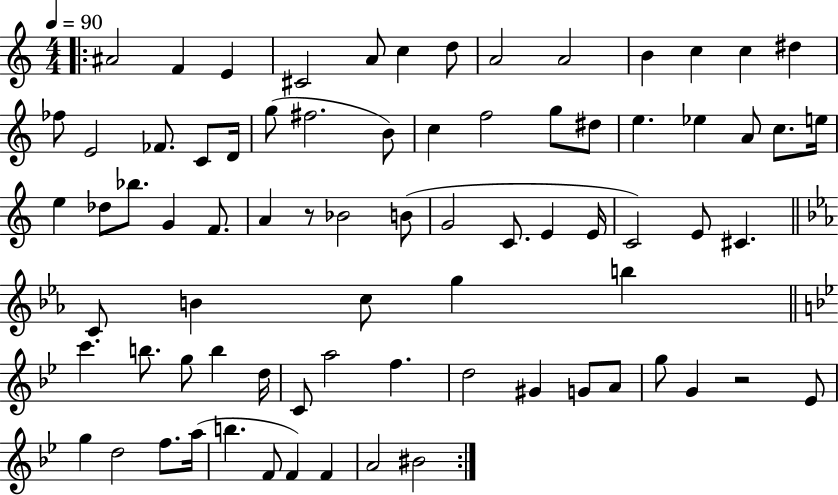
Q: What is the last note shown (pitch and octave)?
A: B#4